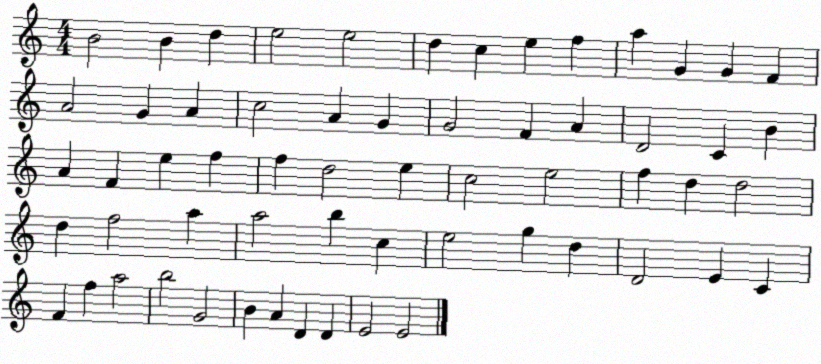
X:1
T:
M:4/4
L:1/8
K:C
B4 B2 d2 | e4 e4 | d2 c2 e2 f2 | a2 G2 G2 F2 |
A4 G2 A2 | c4 A2 G2 | G4 F2 A2 | D4 C2 B2 |
A2 F2 e2 f2 | f2 d4 e2 | c4 e4 | f2 d2 d4 |
d2 f4 a2 | a4 b2 c2 | e4 g2 d2 | D4 E2 C2 |
F2 f2 a4 | b4 G4 | B2 A2 D2 D2 | E4 E4 |]